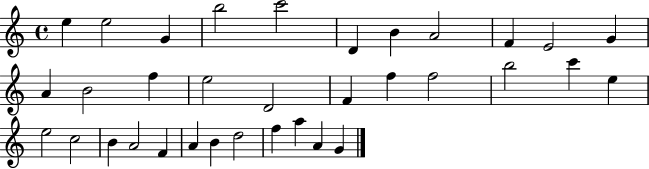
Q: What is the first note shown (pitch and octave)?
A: E5